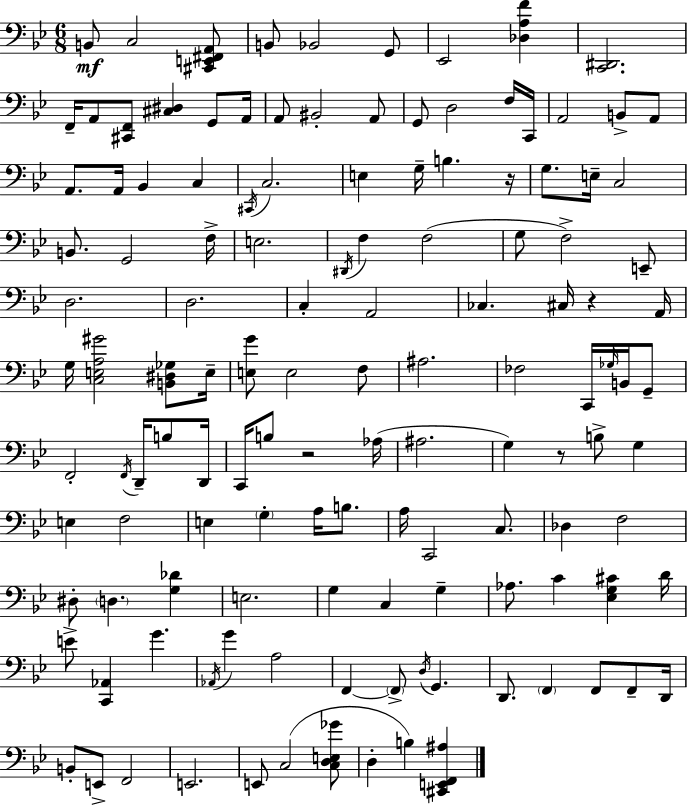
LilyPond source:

{
  \clef bass
  \numericTimeSignature
  \time 6/8
  \key g \minor
  b,8\mf c2 <cis, e, fis, a,>8 | b,8 bes,2 g,8 | ees,2 <des a f'>4 | <c, dis,>2. | \break f,16-- a,8 <cis, f,>8 <cis dis>4 g,8 a,16 | a,8 bis,2-. a,8 | g,8 d2 f16 c,16 | a,2 b,8-> a,8 | \break a,8. a,16 bes,4 c4 | \acciaccatura { cis,16 } c2. | e4 g16-- b4. r16 | g8. e16-- c2 | \break b,8. g,2 f16-> | e2. | \acciaccatura { dis,16 } f4 f2( | g8 f2->) e,8-- | \break d2. | d2. | c4-. a,2 | ces4. cis16 r4 a,16 | \break g16 <c e a gis'>2 <b, dis ges>8 e16-- | <e g'>8 e2 f8 | ais2. | fes2 c,16 \grace { ges16 } b,16 g,8-- | \break f,2-. \acciaccatura { f,16 } d,16-- b8 d,16 | c,16 b8 r2 aes16( | ais2. | g4) r8 b8-> g4 | \break e4 f2 | e4 \parenthesize g4-. a16 b8. | a16 c,2 c8. | des4 f2 | \break dis8-. \parenthesize d4. <g des'>4 | e2. | g4 c4 g4-- | aes8. c'4 <ees g cis'>4 d'16 | \break e'8-> <c, aes,>4 g'4. | \acciaccatura { aes,16 } g'4 a2 | f,4~ \parenthesize f,8-> \acciaccatura { d16 } g,4. | d,8. \parenthesize f,4 f,8 f,8-- d,16 | \break b,8-. e,8-> f,2 | e,2. | e,8 c2( <c d e ges'>8 | d4-. b4) <cis, e, f, ais>4 | \break \bar "|."
}